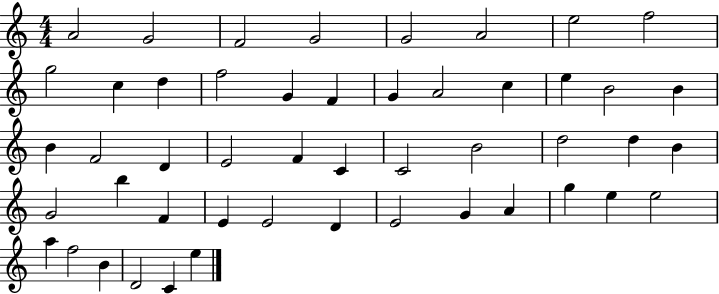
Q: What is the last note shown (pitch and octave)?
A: E5